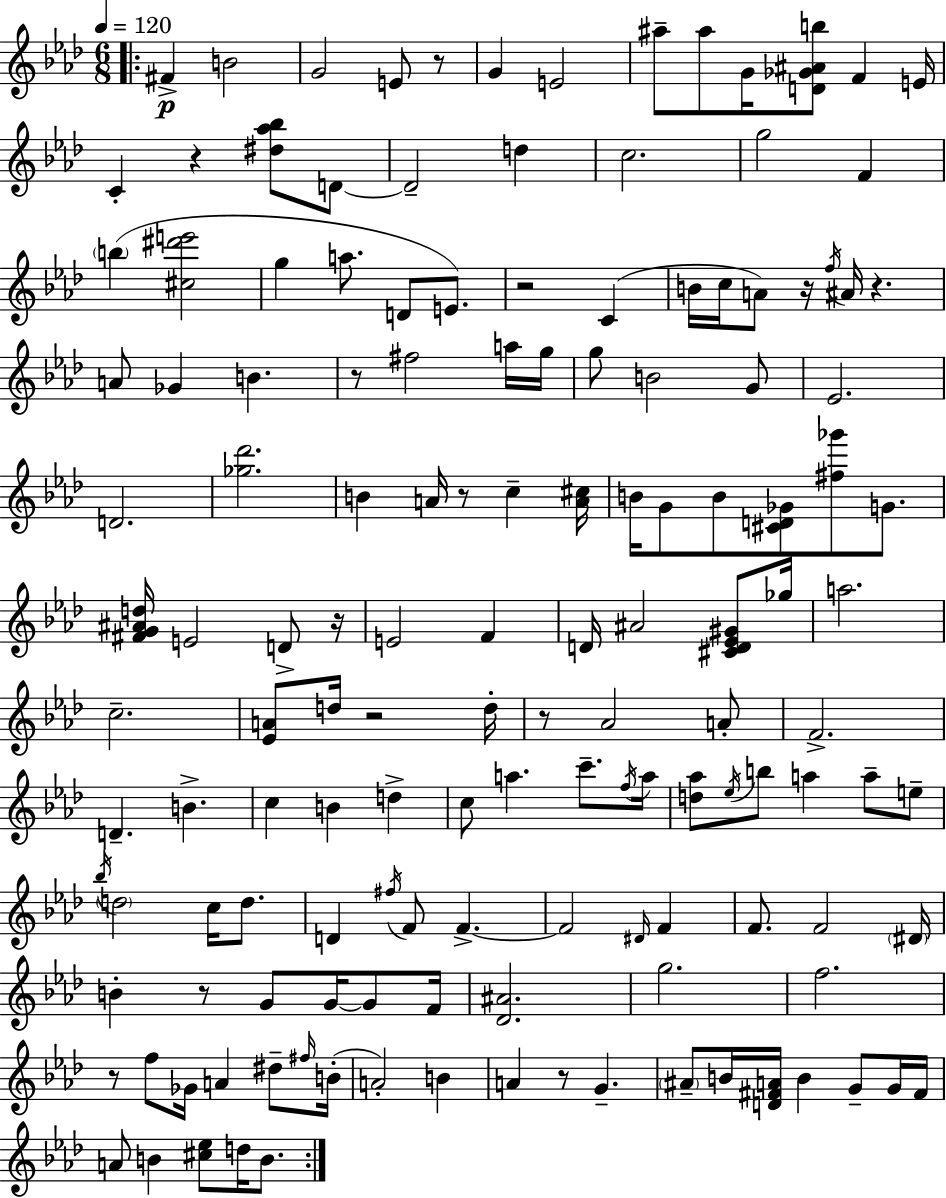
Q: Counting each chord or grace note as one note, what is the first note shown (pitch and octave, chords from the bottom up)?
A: F#4